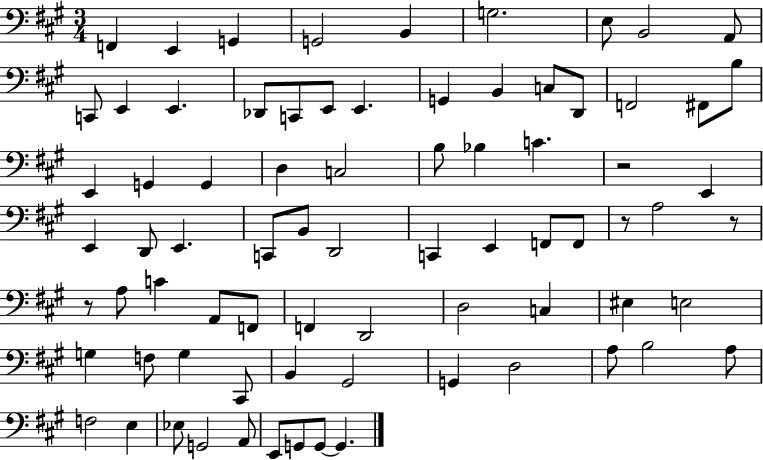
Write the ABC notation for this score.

X:1
T:
M:3/4
L:1/8
K:A clef=bass
=F,,2 E,,2 =G,,2 | =G,,4 B,,2 | =G,6 | E, B,,4 A,, |
=C,, E,,2 E,,3 | _D,, =C,, E,, E,,3 | =G,,2 B,,2 =C, D,, | =F,,4 ^F,, B, |
E,,2 =G,,2 =G,,2 | D,2 =C,4 | B, _B,2 =C3 | z4 E,,2 |
E,,2 D,, E,,3 | =C,, B,, D,,4 | =C,,2 E,,2 =F,, =F,, | z A,4 z |
z A, =C2 A,, =F,, | =F,,2 D,,4 | D,4 =C,2 | ^E,2 =E,4 |
=G,2 =F, =G,2 C,, | B,,2 G,,4 | =G,,2 D,4 | A, B,4 A, |
=F,4 E,2 | _E, =G,,4 A,, | E,, =G,, =G,,- =G,,3 |]